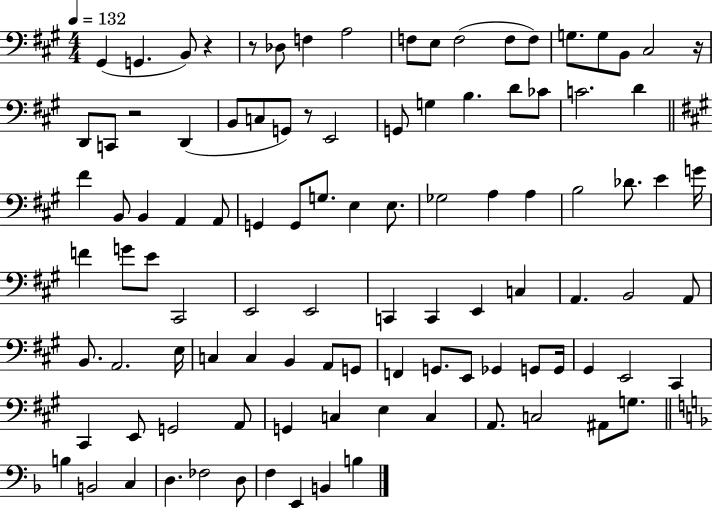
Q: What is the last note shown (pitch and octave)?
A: B3